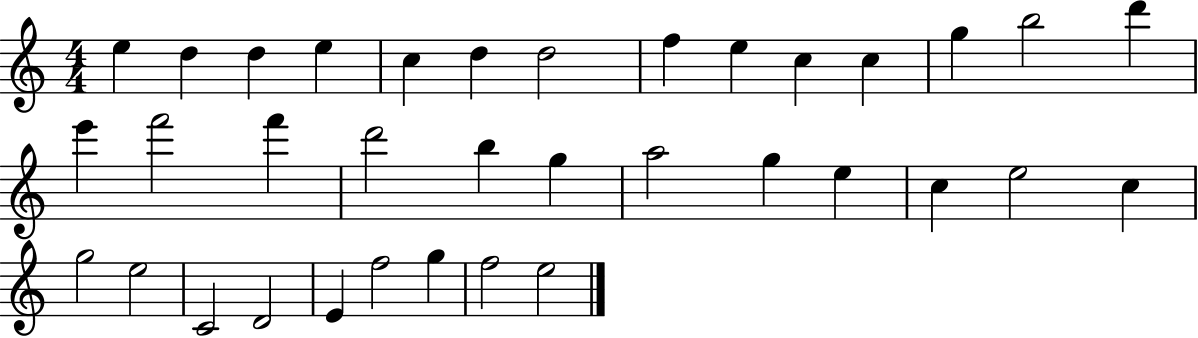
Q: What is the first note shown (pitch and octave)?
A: E5